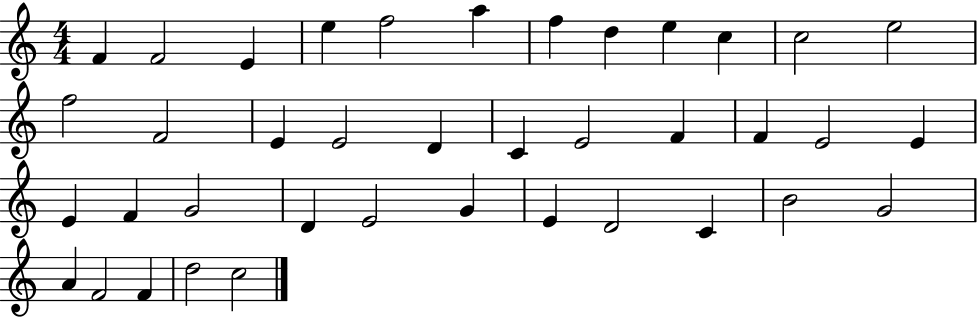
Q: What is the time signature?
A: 4/4